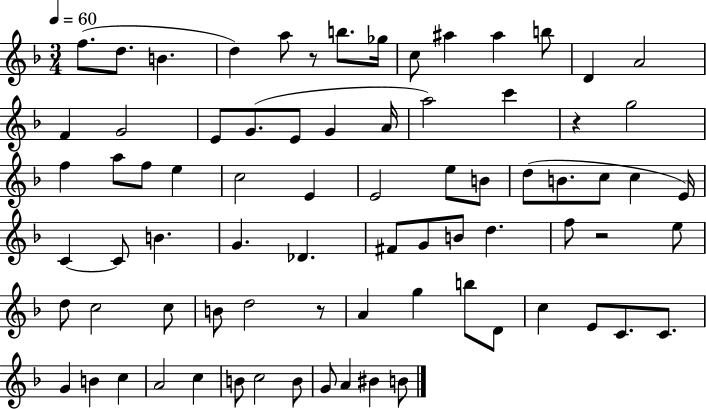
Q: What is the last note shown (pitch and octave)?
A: B4